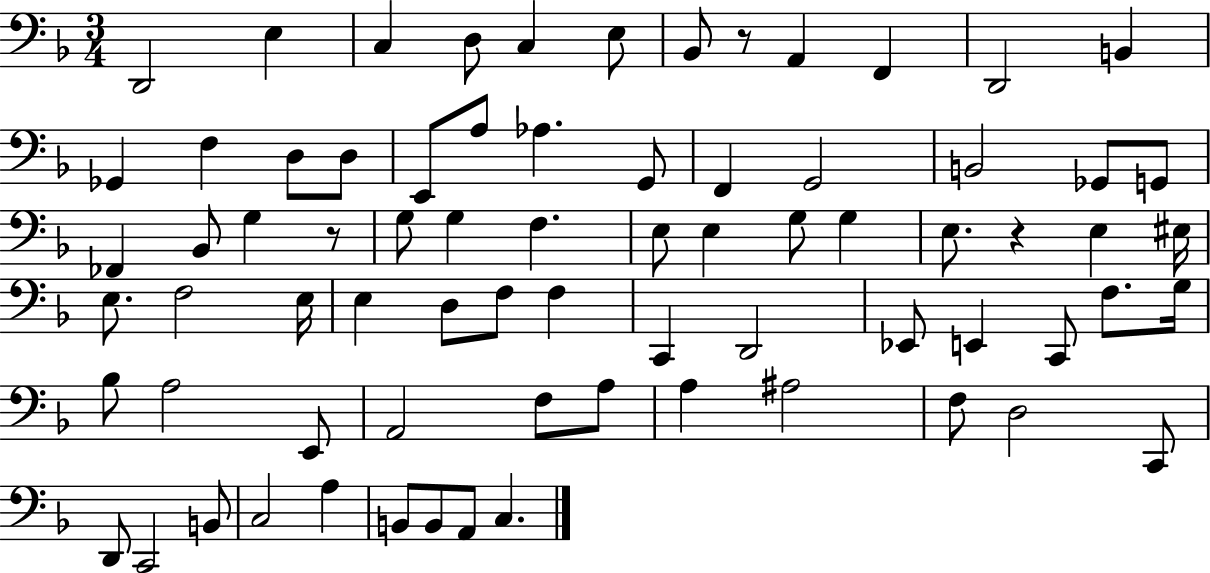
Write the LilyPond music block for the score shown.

{
  \clef bass
  \numericTimeSignature
  \time 3/4
  \key f \major
  d,2 e4 | c4 d8 c4 e8 | bes,8 r8 a,4 f,4 | d,2 b,4 | \break ges,4 f4 d8 d8 | e,8 a8 aes4. g,8 | f,4 g,2 | b,2 ges,8 g,8 | \break fes,4 bes,8 g4 r8 | g8 g4 f4. | e8 e4 g8 g4 | e8. r4 e4 eis16 | \break e8. f2 e16 | e4 d8 f8 f4 | c,4 d,2 | ees,8 e,4 c,8 f8. g16 | \break bes8 a2 e,8 | a,2 f8 a8 | a4 ais2 | f8 d2 c,8 | \break d,8 c,2 b,8 | c2 a4 | b,8 b,8 a,8 c4. | \bar "|."
}